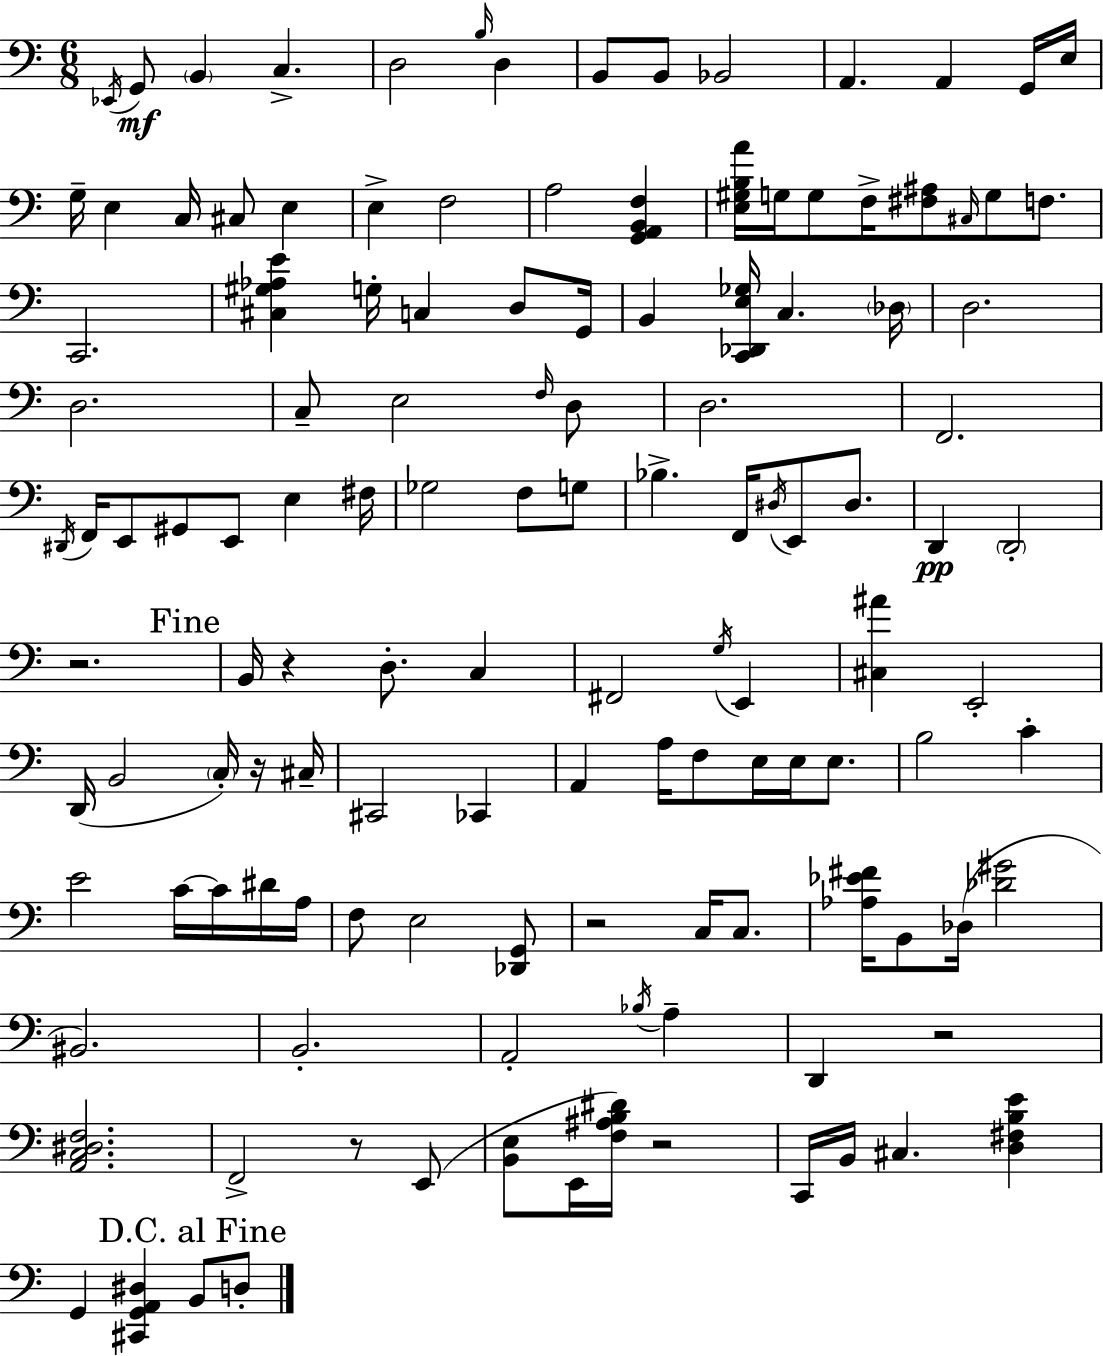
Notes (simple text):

{Eb2/s} G2/e B2/q C3/q. D3/h {B3/s} D3/q B2/e B2/e Bb2/h A2/q. A2/q G2/s E3/s G3/s E3/q C3/s C#3/e E3/q E3/q F3/h A3/h [G2,A2,B2,F3]/q [E3,G#3,B3,A4]/s G3/s G3/e F3/s [F#3,A#3]/e {C#3/s} G3/e F3/e. C2/h. [C#3,G#3,Ab3,E4]/q G3/s C3/q D3/e G2/s B2/q [C2,Db2,E3,Gb3]/s C3/q. Db3/s D3/h. D3/h. C3/e E3/h {F3/s} D3/e D3/h. F2/h. {D#2/s} F2/s E2/e G#2/e E2/e E3/q F#3/s Gb3/h F3/e G3/e Bb3/q. F2/s {D#3/s} E2/e D#3/e. D2/q D2/h R/h. B2/s R/q D3/e. C3/q F#2/h {G3/s} E2/q [C#3,A#4]/q E2/h D2/s B2/h C3/s R/s C#3/s C#2/h Cb2/q A2/q A3/s F3/e E3/s E3/s E3/e. B3/h C4/q E4/h C4/s C4/s D#4/s A3/s F3/e E3/h [Db2,G2]/e R/h C3/s C3/e. [Ab3,Eb4,F#4]/s B2/e Db3/s [Db4,G#4]/h B#2/h. B2/h. A2/h {Bb3/s} A3/q D2/q R/h [A2,C3,D#3,F3]/h. F2/h R/e E2/e [B2,E3]/e E2/s [F3,A#3,B3,D#4]/s R/h C2/s B2/s C#3/q. [D3,F#3,B3,E4]/q G2/q [C#2,G2,A2,D#3]/q B2/e D3/e